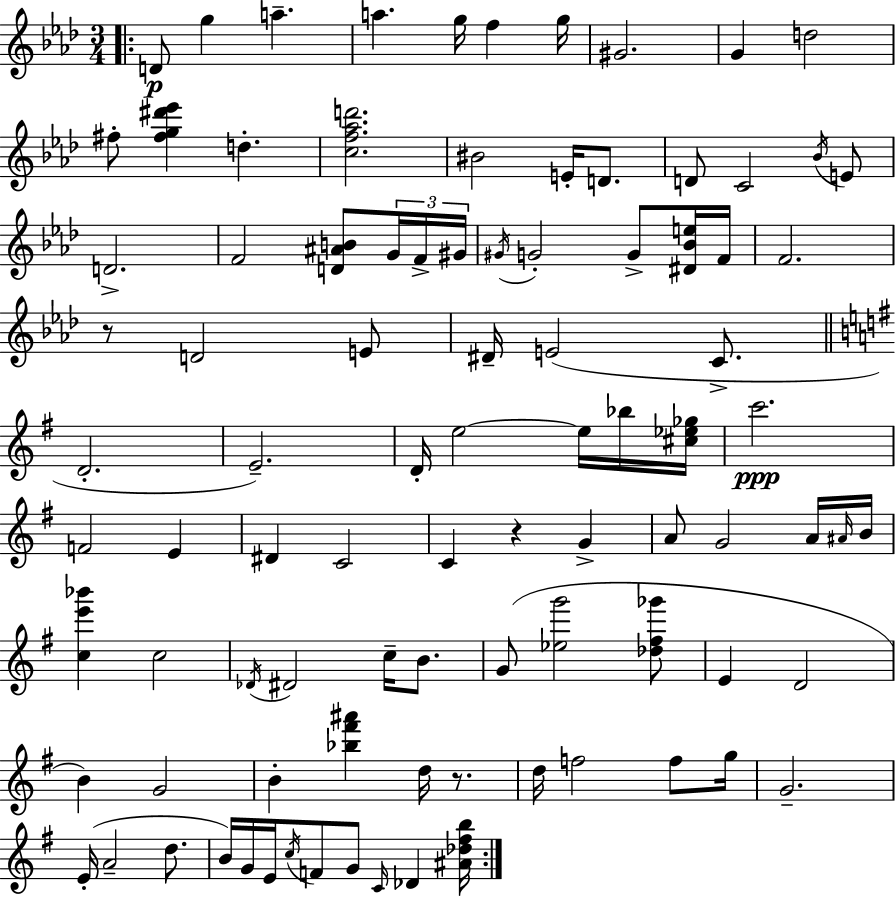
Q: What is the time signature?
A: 3/4